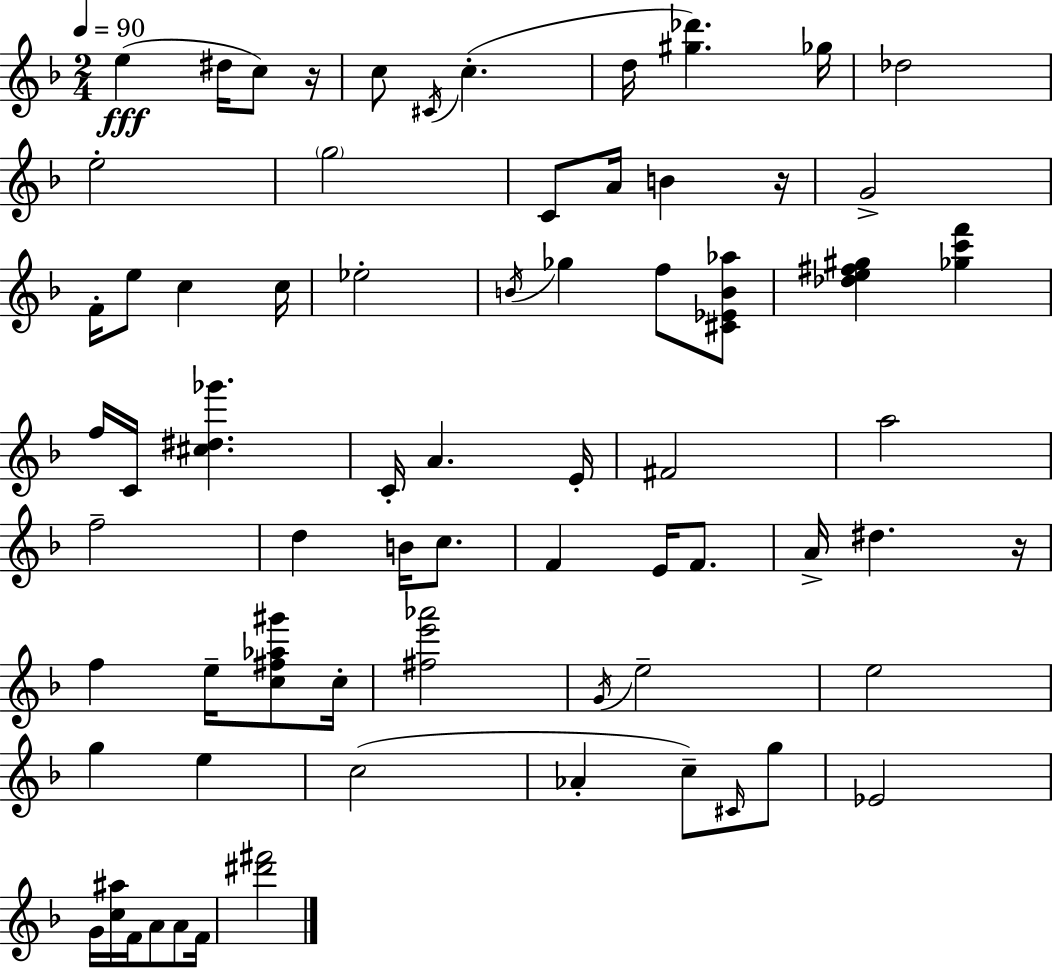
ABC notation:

X:1
T:
M:2/4
L:1/8
Q:1/4=90
K:Dm
(!fff!e2 ^d/2 c) z/2 | c {/^C/2} (.=c3 | d/2 [^g_d']3) _g/2 | _d4 |
.e4 | g4 | C A/2 =B2 z/2 | !accent!G4 |
.F/2 e c2 c/2 | ._e4 | {/=B/2} _g2 f [^C_E=B_a] | [_de^f^g]2 [_gc'=f']2 |
f/2 C/2 [^c^d_g']3 | .C/2 A3 .E/2 | ^F4 | a4 |
!tenuto!f4 | d2 =B/2 c3/2 | F2 E/2 F3/2 | !accent!A/2 ^d3 z/2 |
f2 !tenuto!e/2 [c^f_a^g'] .c/2 | [^fe'_a']4 | {/G/2} !tenuto!e4 | e4 |
g2 e2 | (c4 | ._A2 !tenuto!c) {^C/2} g | _E4 |
G/2 [c^a]/2 F/2 =A =A F/2 | [^d'^f']4 |]